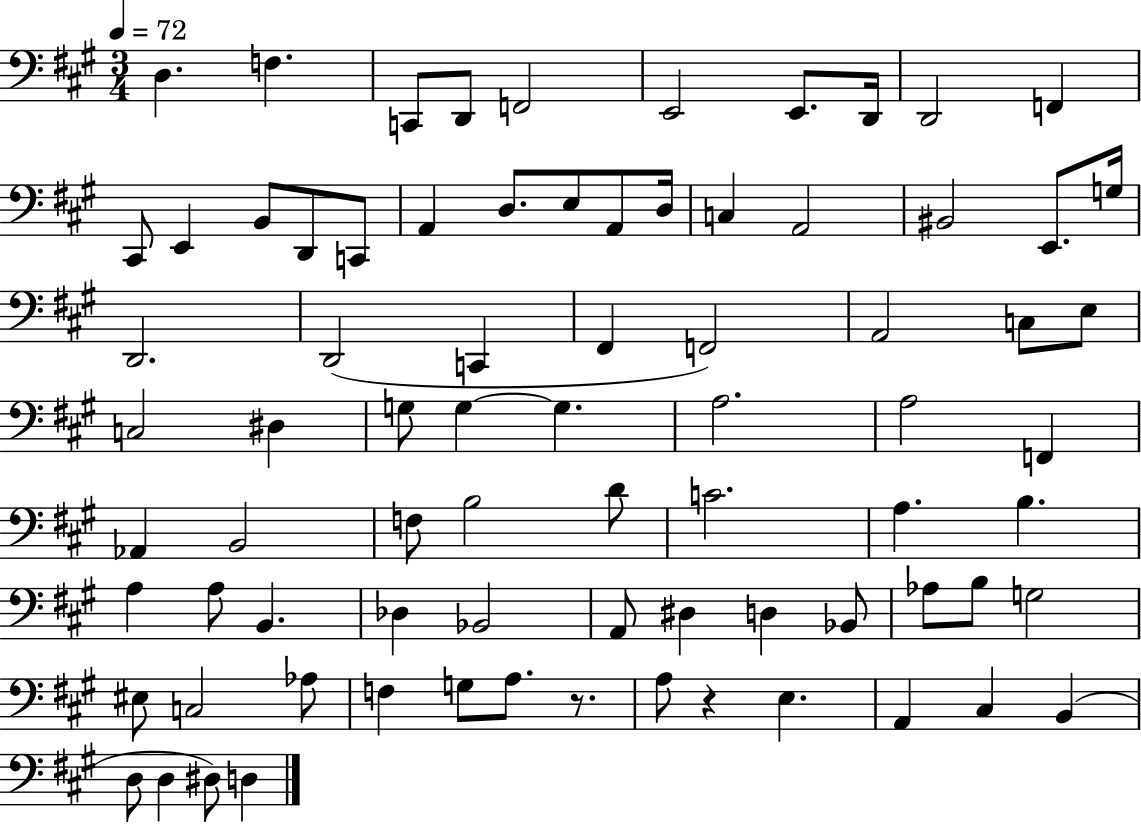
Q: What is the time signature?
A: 3/4